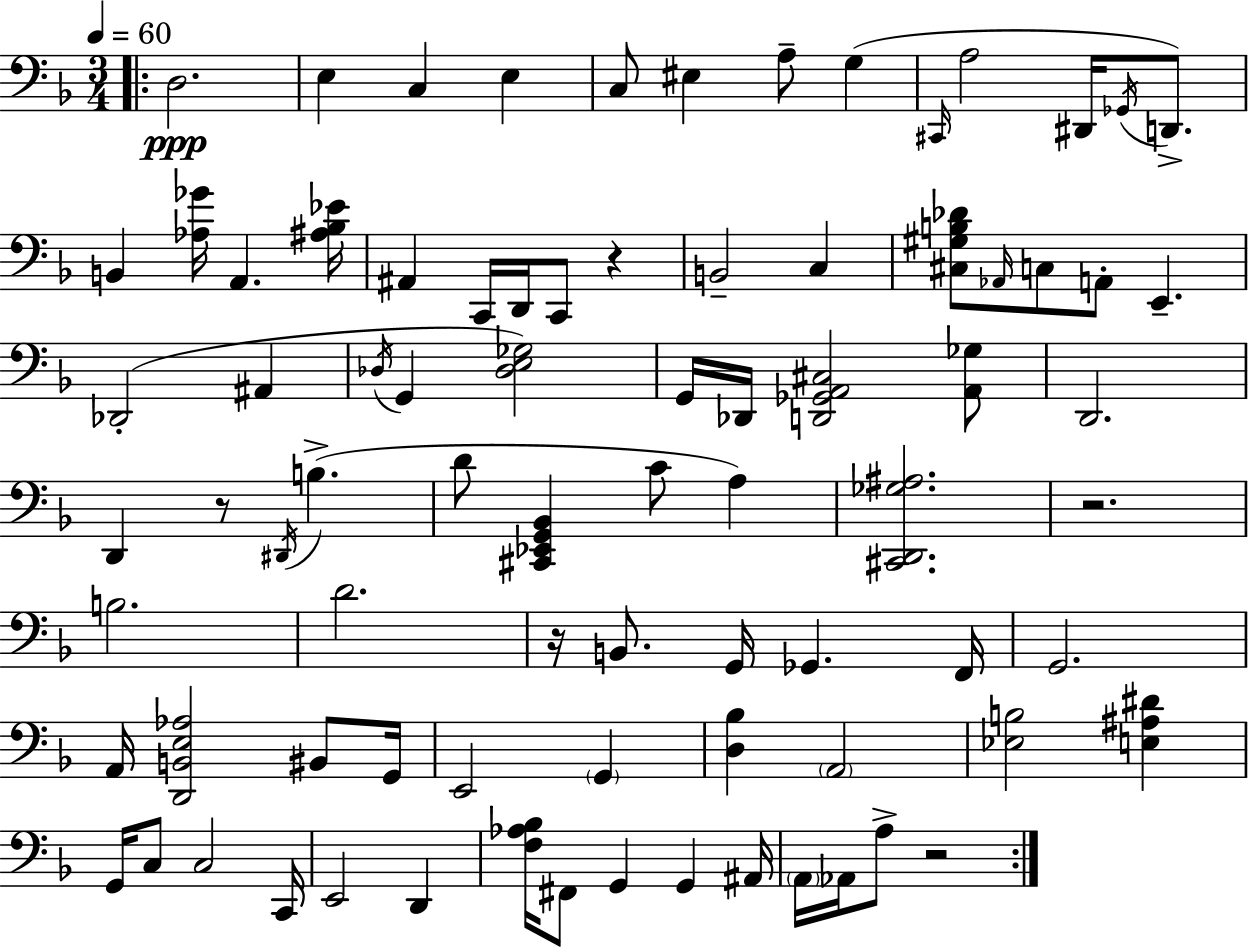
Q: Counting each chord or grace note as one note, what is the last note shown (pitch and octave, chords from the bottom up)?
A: A3